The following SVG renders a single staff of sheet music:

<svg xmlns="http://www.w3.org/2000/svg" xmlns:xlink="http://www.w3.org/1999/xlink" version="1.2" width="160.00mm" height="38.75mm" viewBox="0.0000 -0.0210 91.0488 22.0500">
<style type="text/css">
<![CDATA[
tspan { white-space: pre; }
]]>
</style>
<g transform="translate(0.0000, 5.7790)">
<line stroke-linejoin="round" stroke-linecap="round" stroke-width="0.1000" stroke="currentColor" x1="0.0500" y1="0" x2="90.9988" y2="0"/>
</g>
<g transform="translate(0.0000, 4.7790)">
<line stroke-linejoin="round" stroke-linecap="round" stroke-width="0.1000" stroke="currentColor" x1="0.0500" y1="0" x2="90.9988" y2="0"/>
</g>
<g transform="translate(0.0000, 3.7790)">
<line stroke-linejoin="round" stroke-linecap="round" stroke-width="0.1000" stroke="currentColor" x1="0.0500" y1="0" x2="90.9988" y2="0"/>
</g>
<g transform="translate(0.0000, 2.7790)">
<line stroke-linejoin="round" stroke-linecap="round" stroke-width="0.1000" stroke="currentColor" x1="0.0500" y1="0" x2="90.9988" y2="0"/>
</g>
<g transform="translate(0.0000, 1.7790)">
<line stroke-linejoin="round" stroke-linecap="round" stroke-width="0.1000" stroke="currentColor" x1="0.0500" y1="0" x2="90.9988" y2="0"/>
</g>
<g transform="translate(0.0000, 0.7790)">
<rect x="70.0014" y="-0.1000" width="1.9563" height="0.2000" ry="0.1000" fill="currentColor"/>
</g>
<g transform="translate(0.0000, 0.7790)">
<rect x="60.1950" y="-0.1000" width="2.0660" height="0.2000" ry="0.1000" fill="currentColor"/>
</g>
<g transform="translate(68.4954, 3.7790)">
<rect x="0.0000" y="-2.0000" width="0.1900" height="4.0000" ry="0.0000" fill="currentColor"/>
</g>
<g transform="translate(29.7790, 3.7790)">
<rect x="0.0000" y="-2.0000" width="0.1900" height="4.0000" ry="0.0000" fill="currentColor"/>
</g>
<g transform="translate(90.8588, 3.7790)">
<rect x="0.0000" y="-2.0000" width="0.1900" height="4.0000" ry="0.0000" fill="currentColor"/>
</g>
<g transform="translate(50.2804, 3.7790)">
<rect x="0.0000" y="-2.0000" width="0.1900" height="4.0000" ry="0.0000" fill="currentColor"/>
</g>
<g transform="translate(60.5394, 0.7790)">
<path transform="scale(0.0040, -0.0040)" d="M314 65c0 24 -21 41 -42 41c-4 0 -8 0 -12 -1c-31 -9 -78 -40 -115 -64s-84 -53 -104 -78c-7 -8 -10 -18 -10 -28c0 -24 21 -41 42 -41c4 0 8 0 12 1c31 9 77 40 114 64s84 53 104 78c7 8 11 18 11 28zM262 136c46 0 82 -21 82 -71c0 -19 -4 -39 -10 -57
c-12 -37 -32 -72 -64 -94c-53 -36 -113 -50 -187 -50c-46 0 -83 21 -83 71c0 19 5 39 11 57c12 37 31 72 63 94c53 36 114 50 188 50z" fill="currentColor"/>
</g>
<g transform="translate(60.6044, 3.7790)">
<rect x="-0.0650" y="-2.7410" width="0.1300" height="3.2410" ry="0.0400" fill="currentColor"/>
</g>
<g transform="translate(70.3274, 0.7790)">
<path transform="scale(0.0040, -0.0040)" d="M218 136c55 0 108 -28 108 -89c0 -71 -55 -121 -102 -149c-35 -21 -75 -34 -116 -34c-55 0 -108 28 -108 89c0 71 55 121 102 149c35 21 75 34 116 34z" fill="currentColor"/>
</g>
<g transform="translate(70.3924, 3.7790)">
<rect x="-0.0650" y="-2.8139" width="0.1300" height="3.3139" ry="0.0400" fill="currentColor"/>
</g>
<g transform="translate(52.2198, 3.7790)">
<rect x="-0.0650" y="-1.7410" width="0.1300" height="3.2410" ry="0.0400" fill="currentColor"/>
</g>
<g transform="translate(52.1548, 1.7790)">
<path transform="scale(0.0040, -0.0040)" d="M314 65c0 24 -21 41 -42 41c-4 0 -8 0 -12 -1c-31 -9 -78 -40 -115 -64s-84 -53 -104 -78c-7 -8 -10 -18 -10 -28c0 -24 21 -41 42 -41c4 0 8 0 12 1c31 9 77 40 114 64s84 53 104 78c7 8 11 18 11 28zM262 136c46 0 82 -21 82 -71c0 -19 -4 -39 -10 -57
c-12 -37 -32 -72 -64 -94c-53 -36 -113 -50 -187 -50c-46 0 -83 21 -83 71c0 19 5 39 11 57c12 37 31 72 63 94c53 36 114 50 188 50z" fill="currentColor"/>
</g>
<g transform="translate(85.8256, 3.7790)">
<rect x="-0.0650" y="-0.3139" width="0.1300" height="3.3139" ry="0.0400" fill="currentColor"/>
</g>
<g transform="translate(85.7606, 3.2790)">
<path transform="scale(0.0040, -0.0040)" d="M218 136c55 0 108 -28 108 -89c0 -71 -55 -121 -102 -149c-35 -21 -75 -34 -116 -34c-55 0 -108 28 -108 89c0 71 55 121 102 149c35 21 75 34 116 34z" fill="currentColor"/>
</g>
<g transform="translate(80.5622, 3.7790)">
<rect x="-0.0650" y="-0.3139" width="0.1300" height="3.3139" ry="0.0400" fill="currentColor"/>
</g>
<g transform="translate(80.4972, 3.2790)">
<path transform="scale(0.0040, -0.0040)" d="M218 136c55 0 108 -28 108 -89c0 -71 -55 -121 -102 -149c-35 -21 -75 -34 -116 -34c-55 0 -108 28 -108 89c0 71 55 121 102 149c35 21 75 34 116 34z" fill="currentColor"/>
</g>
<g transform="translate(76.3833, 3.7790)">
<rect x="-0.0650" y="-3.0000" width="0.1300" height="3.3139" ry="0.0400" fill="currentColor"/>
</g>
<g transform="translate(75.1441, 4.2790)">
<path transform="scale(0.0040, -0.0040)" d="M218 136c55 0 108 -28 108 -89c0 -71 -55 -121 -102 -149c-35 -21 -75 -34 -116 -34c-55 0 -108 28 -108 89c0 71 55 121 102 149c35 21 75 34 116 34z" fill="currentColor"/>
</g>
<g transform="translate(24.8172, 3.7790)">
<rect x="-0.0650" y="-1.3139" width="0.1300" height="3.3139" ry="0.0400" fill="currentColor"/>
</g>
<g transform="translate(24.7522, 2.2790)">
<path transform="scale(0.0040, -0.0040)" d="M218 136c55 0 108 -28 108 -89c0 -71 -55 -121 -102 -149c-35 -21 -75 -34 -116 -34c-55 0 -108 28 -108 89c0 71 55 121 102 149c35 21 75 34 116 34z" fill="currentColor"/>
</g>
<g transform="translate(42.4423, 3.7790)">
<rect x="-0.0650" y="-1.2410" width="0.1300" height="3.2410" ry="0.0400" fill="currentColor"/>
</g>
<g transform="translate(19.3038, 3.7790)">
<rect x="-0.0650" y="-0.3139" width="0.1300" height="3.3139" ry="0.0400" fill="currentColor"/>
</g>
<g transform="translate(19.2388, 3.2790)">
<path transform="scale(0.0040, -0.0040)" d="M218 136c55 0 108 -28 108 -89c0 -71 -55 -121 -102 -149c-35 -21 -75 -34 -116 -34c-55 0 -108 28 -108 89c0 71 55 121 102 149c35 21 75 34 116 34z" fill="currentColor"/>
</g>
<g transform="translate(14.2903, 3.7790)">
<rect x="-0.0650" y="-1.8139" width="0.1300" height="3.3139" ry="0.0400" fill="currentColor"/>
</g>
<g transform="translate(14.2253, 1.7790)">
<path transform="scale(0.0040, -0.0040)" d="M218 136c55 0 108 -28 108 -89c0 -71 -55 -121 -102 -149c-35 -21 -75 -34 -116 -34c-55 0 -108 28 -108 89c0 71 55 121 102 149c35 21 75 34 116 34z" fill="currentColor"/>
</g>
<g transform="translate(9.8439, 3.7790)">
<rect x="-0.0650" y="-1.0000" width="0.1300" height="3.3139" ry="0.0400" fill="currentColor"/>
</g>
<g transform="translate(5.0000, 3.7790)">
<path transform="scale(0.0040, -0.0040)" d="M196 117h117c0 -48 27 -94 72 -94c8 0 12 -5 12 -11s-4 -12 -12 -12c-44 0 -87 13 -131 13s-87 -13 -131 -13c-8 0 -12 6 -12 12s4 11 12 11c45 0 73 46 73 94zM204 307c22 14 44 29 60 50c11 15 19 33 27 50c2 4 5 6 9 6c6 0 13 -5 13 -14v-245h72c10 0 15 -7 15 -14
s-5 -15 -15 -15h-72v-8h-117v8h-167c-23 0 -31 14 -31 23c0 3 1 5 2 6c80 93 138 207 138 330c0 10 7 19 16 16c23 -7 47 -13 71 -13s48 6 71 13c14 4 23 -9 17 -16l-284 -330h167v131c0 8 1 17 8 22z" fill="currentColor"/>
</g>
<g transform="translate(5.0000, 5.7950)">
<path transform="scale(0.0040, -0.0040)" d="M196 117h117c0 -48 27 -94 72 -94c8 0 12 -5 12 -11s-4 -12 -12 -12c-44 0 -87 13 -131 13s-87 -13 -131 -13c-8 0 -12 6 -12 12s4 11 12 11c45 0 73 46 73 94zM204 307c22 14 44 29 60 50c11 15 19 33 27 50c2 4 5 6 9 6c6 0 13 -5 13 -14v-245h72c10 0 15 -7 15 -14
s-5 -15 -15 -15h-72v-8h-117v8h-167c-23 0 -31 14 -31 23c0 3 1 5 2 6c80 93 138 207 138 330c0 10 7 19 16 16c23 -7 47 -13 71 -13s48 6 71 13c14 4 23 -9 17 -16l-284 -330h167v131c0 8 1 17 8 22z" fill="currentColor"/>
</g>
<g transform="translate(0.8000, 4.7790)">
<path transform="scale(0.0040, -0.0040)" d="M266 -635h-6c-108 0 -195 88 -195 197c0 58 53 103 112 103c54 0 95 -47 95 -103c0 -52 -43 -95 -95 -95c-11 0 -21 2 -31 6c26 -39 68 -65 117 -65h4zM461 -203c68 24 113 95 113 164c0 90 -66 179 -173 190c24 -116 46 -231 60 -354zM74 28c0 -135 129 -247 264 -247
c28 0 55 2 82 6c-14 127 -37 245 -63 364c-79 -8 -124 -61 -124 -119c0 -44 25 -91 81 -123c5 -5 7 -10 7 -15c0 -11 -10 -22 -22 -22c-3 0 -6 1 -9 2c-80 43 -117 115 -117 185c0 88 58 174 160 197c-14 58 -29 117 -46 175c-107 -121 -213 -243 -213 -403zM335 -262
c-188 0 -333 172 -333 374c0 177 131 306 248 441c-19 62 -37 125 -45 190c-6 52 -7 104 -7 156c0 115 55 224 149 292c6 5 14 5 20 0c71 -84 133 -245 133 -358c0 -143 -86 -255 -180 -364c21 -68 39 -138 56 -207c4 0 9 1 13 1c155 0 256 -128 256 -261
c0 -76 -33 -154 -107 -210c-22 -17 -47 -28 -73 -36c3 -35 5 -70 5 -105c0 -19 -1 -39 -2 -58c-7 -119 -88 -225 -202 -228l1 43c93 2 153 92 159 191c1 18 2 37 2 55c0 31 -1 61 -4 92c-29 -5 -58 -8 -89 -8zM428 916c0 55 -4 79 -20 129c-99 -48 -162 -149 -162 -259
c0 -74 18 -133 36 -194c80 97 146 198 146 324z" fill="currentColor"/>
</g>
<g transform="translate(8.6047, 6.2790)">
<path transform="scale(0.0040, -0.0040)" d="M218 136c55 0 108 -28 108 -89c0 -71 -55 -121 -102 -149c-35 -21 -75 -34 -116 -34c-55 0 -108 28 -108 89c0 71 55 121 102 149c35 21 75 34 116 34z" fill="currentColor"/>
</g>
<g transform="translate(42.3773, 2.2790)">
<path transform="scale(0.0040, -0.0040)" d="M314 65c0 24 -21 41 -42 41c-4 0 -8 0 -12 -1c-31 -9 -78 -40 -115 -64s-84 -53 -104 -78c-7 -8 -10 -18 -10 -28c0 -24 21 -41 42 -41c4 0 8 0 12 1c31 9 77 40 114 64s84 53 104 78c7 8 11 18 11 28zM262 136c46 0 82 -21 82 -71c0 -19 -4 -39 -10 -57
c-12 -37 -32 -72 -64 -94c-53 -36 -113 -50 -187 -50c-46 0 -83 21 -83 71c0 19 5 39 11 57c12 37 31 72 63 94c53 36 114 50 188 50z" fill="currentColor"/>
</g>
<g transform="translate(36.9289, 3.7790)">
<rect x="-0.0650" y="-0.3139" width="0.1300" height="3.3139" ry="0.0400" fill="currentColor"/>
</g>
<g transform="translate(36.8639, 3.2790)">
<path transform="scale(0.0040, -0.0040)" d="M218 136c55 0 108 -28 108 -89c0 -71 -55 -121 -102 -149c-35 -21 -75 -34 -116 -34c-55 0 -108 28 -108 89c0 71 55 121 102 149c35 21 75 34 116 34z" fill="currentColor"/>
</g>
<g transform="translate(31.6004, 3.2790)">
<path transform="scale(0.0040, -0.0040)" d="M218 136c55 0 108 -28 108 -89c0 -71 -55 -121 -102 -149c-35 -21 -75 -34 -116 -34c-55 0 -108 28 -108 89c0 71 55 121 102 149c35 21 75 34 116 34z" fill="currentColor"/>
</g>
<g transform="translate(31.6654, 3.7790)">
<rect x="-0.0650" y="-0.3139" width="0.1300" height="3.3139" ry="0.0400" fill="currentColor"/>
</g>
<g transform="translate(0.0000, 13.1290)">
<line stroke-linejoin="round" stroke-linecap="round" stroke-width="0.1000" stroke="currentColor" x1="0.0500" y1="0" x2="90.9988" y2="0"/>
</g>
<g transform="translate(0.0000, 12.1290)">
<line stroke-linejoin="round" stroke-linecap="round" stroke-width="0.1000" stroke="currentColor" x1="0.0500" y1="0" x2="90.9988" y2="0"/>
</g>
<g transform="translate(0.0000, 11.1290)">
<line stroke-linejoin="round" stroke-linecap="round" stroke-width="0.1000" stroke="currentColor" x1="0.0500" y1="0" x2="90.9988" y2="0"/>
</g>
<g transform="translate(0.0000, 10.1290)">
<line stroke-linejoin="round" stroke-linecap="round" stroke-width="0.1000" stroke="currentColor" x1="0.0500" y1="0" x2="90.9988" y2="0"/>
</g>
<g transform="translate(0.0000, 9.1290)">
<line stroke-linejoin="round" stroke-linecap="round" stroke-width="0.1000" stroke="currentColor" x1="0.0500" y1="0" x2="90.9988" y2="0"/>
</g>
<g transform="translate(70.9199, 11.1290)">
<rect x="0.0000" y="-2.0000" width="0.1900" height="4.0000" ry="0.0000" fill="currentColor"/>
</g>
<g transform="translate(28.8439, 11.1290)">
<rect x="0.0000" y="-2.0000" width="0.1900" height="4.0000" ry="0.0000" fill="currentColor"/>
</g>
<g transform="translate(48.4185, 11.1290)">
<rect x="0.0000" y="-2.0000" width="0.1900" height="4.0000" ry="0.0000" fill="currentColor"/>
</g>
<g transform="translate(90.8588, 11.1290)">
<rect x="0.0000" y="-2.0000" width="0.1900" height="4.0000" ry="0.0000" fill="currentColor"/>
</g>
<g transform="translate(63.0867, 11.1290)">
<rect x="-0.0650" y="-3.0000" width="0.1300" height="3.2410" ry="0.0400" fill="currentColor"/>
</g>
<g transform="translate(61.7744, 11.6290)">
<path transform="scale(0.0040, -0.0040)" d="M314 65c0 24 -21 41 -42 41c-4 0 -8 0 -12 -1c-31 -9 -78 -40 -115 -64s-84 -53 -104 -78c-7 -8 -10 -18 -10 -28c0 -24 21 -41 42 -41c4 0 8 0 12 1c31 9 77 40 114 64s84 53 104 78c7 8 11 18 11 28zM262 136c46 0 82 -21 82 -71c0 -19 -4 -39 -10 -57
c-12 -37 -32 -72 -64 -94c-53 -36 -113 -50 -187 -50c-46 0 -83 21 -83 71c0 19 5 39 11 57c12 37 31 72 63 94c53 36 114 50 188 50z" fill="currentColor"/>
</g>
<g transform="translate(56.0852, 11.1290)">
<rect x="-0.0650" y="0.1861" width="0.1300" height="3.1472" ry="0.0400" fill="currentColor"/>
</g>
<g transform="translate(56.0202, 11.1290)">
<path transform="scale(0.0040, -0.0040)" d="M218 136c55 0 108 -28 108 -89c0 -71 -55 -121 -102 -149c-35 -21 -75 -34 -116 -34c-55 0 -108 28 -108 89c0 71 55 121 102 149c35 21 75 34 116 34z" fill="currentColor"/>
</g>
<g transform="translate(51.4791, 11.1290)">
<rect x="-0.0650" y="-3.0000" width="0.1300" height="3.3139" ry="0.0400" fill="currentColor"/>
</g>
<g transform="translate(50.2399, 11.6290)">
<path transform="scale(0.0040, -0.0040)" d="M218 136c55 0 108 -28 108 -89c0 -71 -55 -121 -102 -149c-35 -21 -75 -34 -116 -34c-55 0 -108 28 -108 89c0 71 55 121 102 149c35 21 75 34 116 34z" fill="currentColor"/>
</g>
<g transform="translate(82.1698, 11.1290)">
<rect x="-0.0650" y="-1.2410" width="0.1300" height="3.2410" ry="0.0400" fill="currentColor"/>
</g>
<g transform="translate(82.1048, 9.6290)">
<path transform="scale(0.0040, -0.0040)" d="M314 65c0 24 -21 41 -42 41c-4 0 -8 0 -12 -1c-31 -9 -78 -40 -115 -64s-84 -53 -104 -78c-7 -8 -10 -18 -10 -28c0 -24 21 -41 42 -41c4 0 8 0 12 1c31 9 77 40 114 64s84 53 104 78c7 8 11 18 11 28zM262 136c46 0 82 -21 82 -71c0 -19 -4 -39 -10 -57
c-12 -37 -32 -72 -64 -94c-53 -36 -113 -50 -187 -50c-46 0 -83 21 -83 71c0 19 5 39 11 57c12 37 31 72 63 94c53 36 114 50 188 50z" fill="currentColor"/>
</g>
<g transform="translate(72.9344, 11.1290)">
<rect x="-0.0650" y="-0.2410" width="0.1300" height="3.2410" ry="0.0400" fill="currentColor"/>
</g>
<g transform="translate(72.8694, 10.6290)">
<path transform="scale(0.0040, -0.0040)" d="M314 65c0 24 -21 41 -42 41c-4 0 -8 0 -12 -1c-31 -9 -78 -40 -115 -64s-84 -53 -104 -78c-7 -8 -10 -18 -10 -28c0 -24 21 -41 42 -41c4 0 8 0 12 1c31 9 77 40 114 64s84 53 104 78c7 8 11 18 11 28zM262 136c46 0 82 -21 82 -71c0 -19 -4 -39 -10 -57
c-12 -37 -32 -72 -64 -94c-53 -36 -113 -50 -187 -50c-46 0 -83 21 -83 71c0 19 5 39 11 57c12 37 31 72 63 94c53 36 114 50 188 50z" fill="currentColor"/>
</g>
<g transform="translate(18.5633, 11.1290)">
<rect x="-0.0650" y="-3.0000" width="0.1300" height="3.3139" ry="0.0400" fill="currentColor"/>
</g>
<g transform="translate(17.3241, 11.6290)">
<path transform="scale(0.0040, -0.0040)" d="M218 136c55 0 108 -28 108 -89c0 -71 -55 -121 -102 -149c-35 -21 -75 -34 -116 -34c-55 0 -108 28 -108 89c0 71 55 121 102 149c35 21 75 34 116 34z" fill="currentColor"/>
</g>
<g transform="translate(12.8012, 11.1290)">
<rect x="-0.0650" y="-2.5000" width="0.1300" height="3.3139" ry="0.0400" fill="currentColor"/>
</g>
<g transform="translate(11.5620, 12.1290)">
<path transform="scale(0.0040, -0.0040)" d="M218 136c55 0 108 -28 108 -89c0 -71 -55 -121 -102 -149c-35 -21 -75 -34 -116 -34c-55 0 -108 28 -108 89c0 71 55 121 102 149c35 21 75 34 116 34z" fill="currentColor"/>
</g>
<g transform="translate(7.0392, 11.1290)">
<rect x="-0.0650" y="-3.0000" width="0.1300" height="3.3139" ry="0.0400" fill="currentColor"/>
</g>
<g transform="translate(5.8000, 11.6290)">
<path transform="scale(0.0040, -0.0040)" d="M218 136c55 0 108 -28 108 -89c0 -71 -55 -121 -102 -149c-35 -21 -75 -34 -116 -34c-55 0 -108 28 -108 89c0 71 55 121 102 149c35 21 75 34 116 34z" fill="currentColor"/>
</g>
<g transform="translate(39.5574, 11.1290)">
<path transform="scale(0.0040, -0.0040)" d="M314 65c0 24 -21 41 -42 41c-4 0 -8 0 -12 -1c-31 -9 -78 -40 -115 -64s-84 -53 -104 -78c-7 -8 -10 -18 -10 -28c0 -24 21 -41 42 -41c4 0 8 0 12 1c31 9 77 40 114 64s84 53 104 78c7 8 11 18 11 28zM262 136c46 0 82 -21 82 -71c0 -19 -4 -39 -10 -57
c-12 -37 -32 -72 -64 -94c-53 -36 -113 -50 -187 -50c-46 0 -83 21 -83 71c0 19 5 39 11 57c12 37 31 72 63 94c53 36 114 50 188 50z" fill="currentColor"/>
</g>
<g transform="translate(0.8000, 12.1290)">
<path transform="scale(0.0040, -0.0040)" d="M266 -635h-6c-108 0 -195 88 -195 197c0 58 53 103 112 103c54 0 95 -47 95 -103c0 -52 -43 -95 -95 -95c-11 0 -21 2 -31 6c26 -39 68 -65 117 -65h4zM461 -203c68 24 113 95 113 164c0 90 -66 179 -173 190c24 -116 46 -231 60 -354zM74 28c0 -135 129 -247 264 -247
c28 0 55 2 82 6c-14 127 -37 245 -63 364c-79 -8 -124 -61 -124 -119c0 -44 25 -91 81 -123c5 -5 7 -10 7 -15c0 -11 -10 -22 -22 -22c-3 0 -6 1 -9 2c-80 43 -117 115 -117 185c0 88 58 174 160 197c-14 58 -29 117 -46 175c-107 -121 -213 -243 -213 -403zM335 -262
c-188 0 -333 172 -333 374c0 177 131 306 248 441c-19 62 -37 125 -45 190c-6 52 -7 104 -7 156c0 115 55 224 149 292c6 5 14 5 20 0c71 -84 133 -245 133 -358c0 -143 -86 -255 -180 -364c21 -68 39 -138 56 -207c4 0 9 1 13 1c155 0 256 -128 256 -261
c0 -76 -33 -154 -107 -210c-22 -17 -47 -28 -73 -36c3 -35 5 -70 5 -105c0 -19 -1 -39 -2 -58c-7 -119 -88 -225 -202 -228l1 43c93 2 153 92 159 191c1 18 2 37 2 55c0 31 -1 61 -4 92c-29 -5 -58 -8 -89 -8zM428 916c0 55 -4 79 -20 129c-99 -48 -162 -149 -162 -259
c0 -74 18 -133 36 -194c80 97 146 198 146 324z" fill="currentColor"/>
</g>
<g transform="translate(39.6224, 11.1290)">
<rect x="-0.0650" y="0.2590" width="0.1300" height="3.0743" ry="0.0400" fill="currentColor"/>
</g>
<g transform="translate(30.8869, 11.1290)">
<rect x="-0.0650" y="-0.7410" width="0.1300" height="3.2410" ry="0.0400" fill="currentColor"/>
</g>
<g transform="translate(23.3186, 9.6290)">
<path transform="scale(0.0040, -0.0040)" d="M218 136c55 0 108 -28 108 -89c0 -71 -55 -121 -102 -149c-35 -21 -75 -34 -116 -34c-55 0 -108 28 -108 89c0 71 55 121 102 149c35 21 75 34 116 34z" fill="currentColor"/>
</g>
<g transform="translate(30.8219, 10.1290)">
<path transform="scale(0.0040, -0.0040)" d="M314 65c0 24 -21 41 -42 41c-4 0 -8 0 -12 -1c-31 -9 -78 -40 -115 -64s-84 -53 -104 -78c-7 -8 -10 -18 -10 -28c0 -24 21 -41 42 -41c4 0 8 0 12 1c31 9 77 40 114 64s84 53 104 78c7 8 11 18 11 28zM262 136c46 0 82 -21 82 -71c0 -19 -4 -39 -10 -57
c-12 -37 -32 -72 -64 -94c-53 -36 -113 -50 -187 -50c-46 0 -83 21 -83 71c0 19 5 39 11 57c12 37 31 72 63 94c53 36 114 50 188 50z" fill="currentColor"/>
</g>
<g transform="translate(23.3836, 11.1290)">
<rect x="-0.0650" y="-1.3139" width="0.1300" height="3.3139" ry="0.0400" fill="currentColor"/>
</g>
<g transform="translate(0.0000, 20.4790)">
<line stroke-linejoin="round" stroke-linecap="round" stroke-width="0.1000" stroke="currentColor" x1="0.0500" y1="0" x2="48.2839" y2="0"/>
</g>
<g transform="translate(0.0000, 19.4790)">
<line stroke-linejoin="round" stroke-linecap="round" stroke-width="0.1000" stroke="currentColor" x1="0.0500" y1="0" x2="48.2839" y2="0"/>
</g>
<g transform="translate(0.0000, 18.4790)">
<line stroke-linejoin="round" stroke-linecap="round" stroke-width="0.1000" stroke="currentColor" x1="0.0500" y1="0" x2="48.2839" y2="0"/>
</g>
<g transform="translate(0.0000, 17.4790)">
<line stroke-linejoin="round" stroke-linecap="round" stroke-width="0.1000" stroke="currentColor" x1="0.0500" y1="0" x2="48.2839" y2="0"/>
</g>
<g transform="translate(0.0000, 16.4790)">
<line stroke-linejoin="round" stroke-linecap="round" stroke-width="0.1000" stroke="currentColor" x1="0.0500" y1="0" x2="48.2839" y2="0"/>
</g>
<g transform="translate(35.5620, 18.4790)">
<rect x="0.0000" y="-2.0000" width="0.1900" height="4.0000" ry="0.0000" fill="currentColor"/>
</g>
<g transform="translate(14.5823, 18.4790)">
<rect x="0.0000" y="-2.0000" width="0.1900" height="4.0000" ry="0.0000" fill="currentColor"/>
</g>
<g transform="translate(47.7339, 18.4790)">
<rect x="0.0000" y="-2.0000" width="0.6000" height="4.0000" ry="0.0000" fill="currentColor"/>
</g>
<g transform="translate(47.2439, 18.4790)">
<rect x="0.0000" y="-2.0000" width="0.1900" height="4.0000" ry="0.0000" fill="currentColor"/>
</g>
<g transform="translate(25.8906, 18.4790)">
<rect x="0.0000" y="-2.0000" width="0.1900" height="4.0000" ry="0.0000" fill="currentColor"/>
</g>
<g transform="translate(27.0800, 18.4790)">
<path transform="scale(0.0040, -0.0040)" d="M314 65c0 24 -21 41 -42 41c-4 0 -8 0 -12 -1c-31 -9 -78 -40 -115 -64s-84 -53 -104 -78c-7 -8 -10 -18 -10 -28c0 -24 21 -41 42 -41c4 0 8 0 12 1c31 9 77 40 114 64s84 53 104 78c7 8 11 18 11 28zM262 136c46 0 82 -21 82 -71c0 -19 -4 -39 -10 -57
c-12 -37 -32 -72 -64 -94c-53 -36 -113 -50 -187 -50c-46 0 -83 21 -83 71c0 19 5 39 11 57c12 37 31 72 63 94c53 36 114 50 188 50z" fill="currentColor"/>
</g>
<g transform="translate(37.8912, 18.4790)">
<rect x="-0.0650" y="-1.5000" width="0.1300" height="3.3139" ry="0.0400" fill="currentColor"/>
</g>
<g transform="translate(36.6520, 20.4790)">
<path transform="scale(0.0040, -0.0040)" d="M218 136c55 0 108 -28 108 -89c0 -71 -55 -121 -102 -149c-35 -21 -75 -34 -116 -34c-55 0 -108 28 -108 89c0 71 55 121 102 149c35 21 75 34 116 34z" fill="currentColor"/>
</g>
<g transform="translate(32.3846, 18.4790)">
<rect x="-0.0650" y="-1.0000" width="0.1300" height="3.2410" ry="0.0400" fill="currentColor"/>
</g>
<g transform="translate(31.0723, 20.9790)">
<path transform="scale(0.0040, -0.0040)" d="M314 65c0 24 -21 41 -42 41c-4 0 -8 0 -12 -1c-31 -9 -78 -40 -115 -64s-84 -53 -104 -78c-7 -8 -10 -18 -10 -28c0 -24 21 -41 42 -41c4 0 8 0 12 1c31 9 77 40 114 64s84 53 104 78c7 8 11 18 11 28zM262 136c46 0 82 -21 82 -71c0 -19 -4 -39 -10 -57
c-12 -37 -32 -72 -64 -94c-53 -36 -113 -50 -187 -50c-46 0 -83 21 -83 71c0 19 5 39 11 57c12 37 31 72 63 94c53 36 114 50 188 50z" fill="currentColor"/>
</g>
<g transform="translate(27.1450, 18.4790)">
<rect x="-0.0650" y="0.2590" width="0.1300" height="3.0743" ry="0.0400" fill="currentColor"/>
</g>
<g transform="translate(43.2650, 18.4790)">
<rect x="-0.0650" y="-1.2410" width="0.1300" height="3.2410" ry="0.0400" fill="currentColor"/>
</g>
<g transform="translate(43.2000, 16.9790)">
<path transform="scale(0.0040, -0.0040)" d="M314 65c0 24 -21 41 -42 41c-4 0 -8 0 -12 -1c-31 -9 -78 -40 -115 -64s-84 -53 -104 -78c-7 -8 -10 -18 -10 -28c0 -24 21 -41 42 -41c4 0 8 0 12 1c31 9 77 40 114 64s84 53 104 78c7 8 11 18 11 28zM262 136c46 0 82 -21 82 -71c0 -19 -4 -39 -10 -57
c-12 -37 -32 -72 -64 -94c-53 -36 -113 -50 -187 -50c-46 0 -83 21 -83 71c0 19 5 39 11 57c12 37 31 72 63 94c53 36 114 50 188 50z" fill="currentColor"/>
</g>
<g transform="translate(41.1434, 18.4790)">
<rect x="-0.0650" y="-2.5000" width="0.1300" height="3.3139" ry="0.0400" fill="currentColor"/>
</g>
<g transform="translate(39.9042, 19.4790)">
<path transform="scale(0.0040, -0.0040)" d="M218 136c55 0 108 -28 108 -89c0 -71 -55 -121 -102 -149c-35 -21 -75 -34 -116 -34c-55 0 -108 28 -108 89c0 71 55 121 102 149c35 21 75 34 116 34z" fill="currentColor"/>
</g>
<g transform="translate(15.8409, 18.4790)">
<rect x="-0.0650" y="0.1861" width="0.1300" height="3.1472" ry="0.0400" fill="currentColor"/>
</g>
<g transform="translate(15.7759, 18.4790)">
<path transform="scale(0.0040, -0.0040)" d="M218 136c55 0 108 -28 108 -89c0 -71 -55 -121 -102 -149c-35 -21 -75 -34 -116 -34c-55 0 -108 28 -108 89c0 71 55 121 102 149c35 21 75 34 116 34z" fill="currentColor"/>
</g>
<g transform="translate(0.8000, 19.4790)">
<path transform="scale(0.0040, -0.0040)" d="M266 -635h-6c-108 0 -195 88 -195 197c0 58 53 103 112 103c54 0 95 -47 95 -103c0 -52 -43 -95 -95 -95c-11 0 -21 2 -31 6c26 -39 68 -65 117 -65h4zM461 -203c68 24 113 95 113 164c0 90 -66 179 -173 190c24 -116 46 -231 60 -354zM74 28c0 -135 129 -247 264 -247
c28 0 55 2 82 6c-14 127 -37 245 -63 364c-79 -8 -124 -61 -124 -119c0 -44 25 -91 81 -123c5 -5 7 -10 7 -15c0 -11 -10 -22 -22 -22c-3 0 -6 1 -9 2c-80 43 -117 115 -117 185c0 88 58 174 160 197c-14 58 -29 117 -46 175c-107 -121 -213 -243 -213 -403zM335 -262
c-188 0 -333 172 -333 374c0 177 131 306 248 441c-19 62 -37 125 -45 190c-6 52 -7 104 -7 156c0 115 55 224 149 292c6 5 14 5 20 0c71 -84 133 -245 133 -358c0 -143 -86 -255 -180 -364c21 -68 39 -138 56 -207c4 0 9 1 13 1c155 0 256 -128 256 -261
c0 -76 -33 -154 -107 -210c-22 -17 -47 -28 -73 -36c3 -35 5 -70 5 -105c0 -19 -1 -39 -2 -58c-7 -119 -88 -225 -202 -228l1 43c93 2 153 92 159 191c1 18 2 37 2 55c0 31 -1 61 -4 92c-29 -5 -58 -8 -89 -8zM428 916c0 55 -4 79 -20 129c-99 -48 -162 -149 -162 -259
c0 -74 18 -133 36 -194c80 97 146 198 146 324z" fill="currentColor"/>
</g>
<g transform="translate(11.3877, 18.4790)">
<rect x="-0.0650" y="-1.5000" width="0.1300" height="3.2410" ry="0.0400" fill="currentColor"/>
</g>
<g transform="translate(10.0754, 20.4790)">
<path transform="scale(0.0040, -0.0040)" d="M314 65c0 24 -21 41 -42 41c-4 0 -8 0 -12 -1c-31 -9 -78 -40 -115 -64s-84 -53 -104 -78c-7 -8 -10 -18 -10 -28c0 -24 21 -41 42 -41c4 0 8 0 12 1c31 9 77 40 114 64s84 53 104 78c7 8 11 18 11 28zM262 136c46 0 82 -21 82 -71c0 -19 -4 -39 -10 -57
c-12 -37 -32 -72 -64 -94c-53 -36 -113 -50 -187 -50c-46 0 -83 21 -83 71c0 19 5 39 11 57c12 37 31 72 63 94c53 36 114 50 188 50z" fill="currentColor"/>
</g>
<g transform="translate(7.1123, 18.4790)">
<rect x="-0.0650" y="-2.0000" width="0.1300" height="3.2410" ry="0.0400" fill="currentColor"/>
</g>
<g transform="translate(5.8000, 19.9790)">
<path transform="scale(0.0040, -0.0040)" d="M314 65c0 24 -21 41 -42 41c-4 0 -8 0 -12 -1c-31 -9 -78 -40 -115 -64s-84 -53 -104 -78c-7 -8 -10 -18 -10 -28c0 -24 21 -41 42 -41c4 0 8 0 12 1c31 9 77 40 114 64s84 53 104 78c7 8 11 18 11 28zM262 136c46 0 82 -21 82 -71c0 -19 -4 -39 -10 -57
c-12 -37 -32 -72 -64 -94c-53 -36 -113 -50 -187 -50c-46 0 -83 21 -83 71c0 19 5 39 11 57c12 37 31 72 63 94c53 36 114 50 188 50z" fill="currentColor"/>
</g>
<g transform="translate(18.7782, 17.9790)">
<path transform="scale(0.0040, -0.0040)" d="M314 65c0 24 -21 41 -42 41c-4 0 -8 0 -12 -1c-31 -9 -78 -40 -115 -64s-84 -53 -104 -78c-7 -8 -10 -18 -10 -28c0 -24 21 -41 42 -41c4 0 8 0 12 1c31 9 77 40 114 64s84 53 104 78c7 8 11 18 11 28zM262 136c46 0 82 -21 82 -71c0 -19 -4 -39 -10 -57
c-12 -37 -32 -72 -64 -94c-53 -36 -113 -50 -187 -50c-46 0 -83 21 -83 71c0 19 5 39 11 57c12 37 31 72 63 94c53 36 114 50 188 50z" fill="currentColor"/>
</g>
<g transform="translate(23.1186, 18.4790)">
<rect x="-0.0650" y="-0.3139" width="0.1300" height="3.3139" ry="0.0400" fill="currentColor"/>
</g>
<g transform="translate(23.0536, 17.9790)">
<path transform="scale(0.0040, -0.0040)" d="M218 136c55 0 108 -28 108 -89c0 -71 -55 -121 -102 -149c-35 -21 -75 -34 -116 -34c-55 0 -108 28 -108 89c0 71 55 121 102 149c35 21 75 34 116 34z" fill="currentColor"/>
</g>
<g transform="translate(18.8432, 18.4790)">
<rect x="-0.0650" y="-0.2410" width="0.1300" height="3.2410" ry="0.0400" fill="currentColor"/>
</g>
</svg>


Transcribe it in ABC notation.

X:1
T:
M:4/4
L:1/8
K:C
D2 f2 c2 e2 | c2 c2 e4 | f4 a4 | a2 A2 c2 c2 |
A2 G2 A2 e2 | d4 B4 | A2 B2 A4 | c4 e4 |
F4 E4 | B2 c4 c2 | B4 D4 | E2 G2 e4 |]